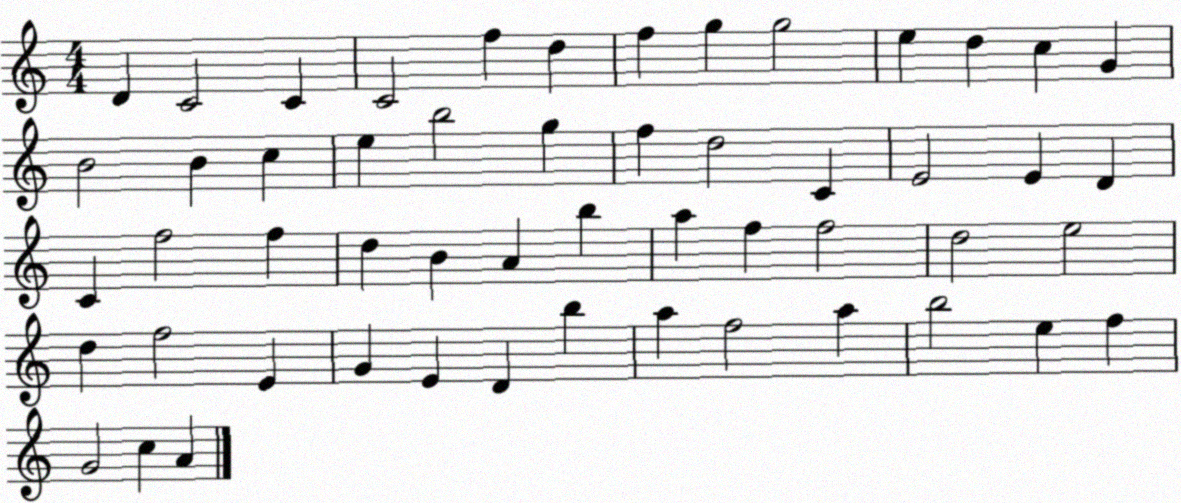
X:1
T:
M:4/4
L:1/8
K:C
D2 C4 C2 | C4 f2 d2 | f2 g2 g4 | e2 d2 c2 G2 |
B4 B2 c2 | e2 b4 g2 | f2 d4 C2 | E4 E2 D2 |
C2 f4 f2 | d2 B2 A2 b2 | a2 f2 f4 | d4 e4 |
d2 f4 E2 | G2 E2 D2 b2 | a2 f4 a2 | b4 e2 f2 |
G4 c2 A2 |]